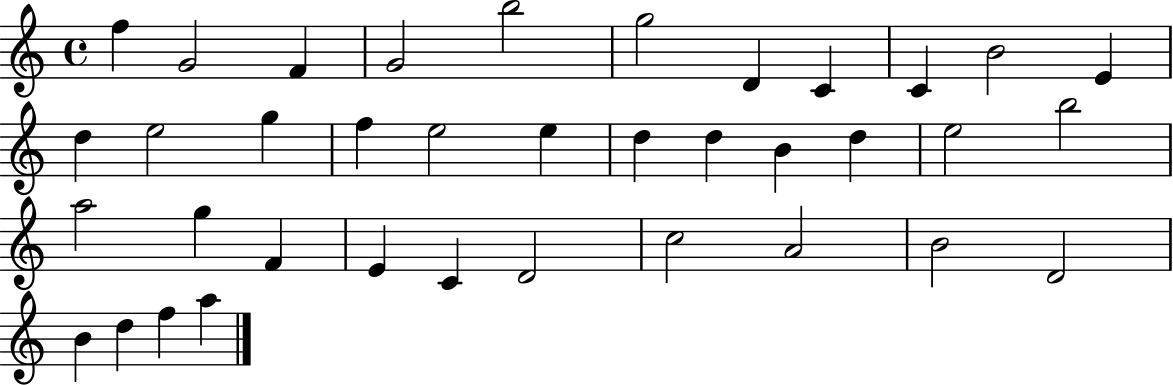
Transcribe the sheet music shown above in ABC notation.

X:1
T:
M:C
L:1/8
K:C
f2 G4 F2 | G4 b4 | g4 D2 C2 | C2 B4 E2 |
d2 e4 g2 | f2 e4 e2 | d2 d2 B2 d2 | e4 b4 |
a4 g2 F2 | E2 C2 D4 | c4 A4 | B4 D4 |
B2 d2 f2 a2 |]